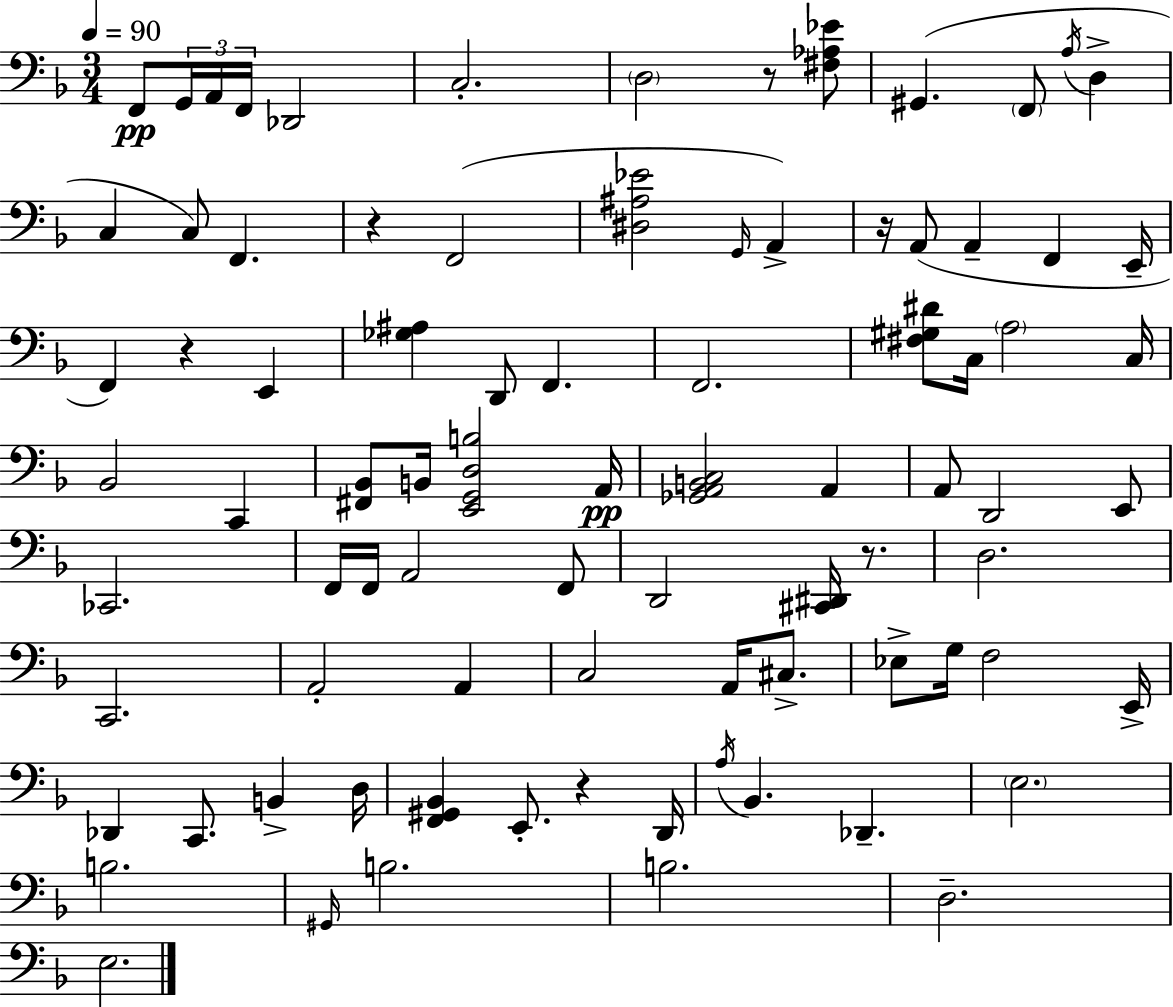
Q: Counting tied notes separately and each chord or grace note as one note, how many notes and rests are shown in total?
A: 85